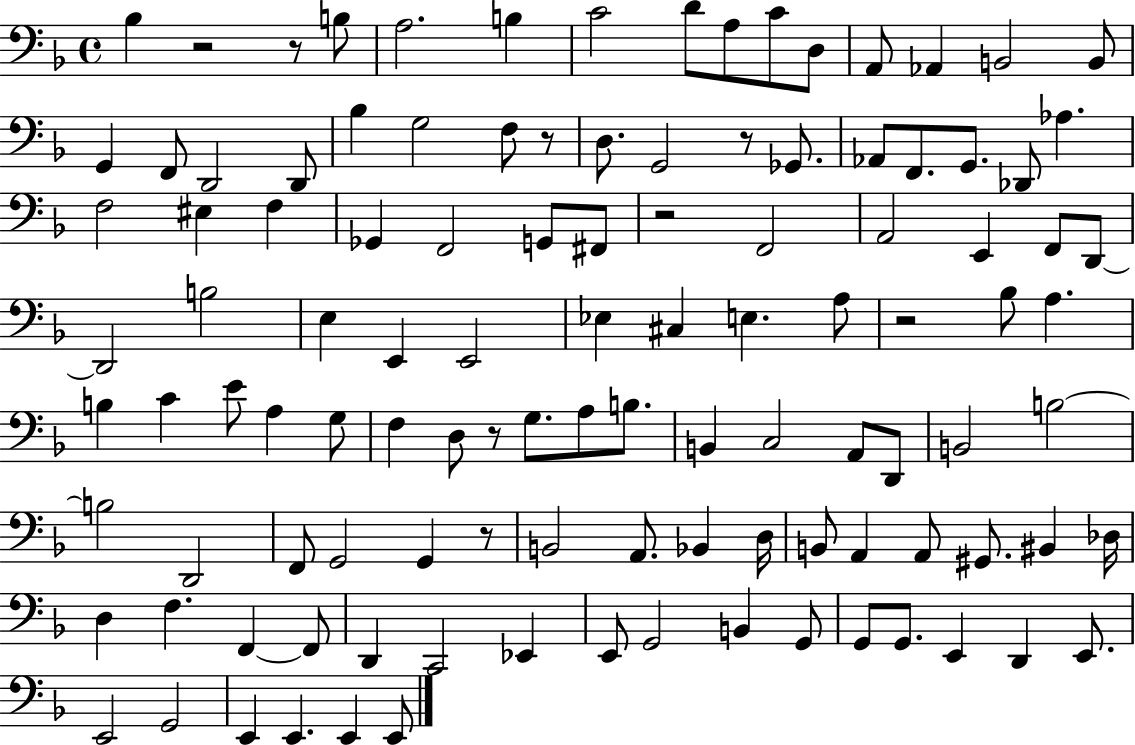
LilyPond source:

{
  \clef bass
  \time 4/4
  \defaultTimeSignature
  \key f \major
  bes4 r2 r8 b8 | a2. b4 | c'2 d'8 a8 c'8 d8 | a,8 aes,4 b,2 b,8 | \break g,4 f,8 d,2 d,8 | bes4 g2 f8 r8 | d8. g,2 r8 ges,8. | aes,8 f,8. g,8. des,8 aes4. | \break f2 eis4 f4 | ges,4 f,2 g,8 fis,8 | r2 f,2 | a,2 e,4 f,8 d,8~ | \break d,2 b2 | e4 e,4 e,2 | ees4 cis4 e4. a8 | r2 bes8 a4. | \break b4 c'4 e'8 a4 g8 | f4 d8 r8 g8. a8 b8. | b,4 c2 a,8 d,8 | b,2 b2~ | \break b2 d,2 | f,8 g,2 g,4 r8 | b,2 a,8. bes,4 d16 | b,8 a,4 a,8 gis,8. bis,4 des16 | \break d4 f4. f,4~ f,8 | d,4 c,2 ees,4 | e,8 g,2 b,4 g,8 | g,8 g,8. e,4 d,4 e,8. | \break e,2 g,2 | e,4 e,4. e,4 e,8 | \bar "|."
}